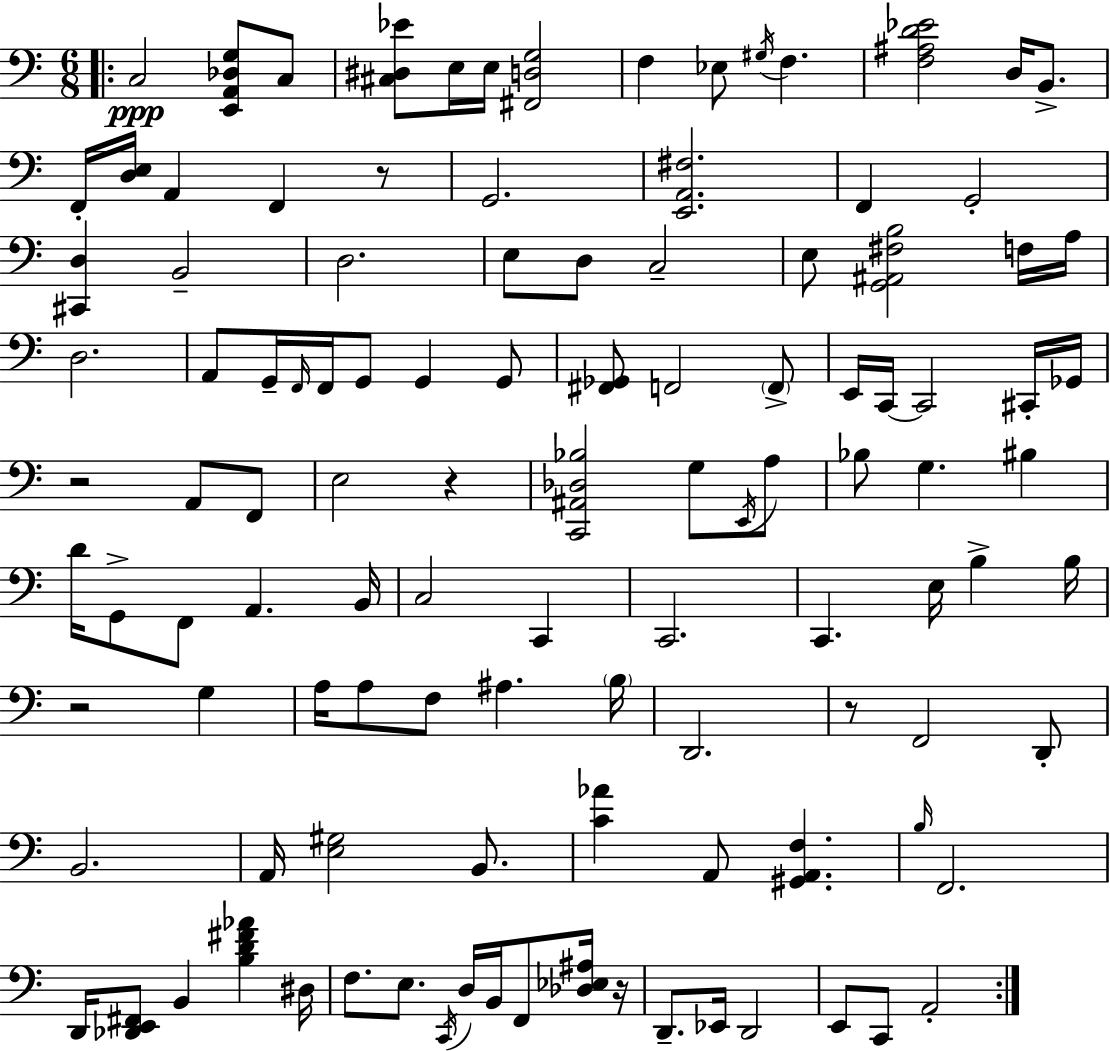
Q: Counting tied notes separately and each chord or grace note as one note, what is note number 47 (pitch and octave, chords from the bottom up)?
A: C#2